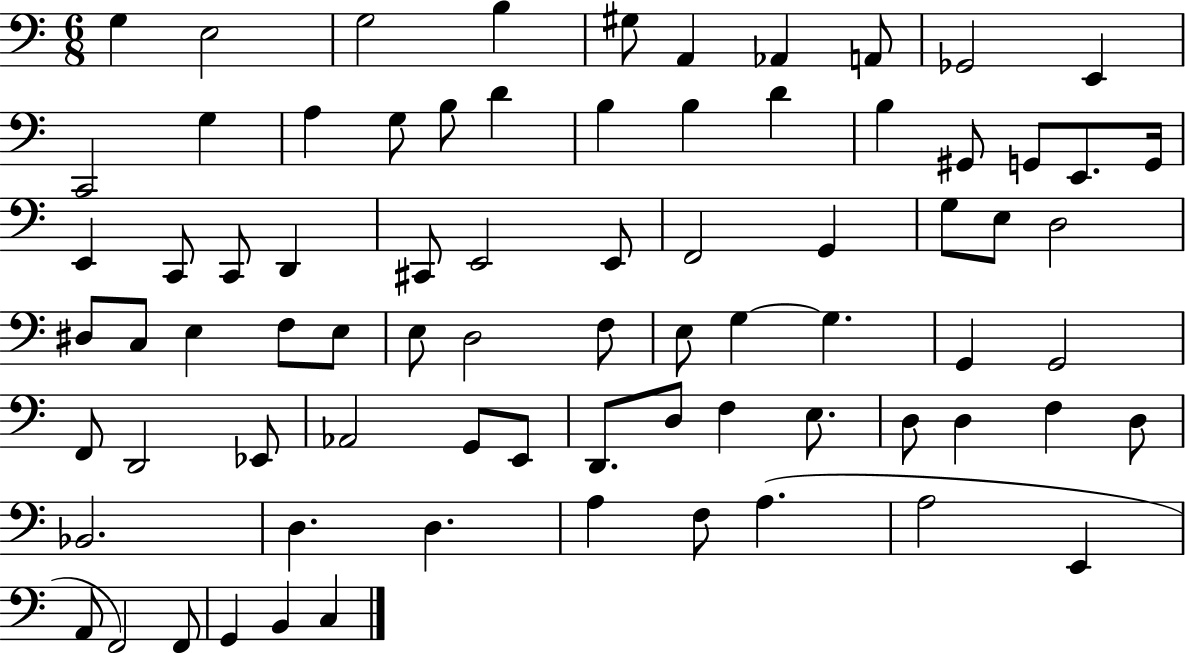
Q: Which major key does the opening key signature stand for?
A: C major